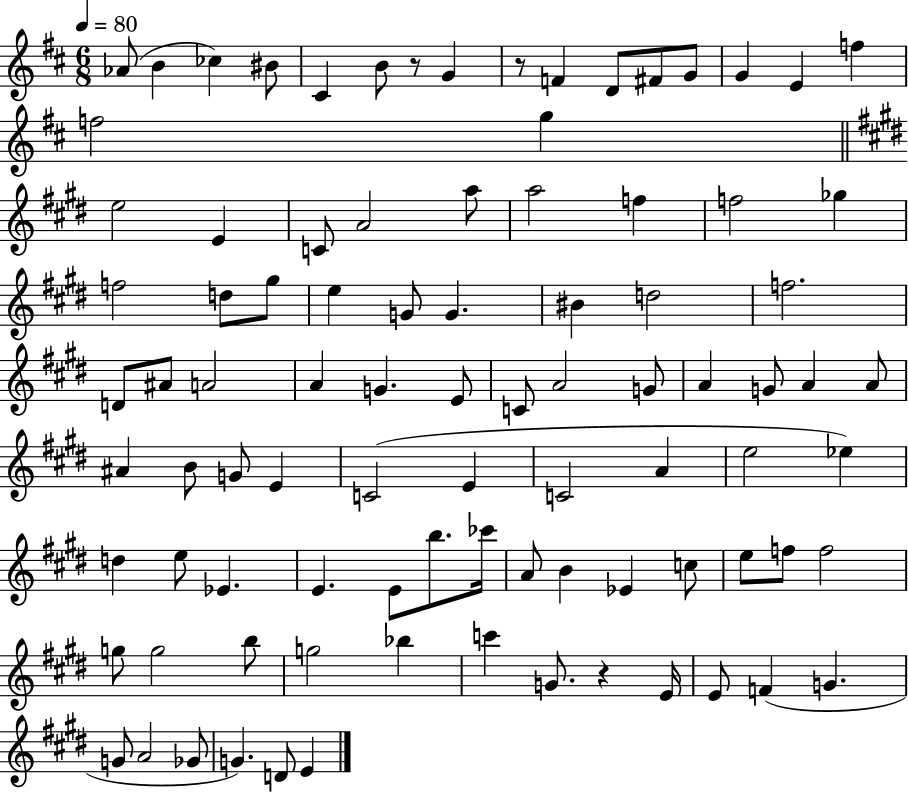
Ab4/e B4/q Cb5/q B#4/e C#4/q B4/e R/e G4/q R/e F4/q D4/e F#4/e G4/e G4/q E4/q F5/q F5/h G5/q E5/h E4/q C4/e A4/h A5/e A5/h F5/q F5/h Gb5/q F5/h D5/e G#5/e E5/q G4/e G4/q. B#4/q D5/h F5/h. D4/e A#4/e A4/h A4/q G4/q. E4/e C4/e A4/h G4/e A4/q G4/e A4/q A4/e A#4/q B4/e G4/e E4/q C4/h E4/q C4/h A4/q E5/h Eb5/q D5/q E5/e Eb4/q. E4/q. E4/e B5/e. Cb6/s A4/e B4/q Eb4/q C5/e E5/e F5/e F5/h G5/e G5/h B5/e G5/h Bb5/q C6/q G4/e. R/q E4/s E4/e F4/q G4/q. G4/e A4/h Gb4/e G4/q. D4/e E4/q